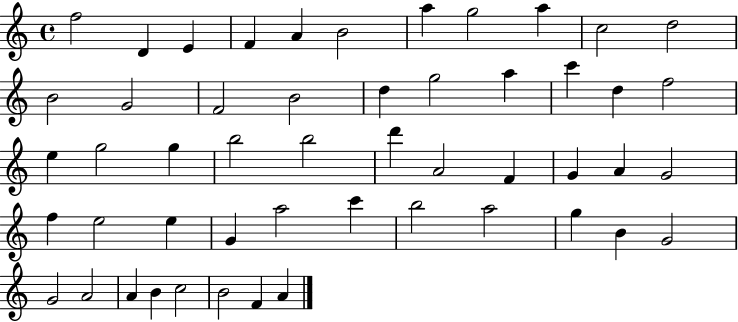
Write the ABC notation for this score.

X:1
T:
M:C
L:1/8
K:C
f4 D2 E2 | F2 A2 B4 | a2 g4 a2 | c4 d4 |
B4 G4 | F4 B4 | d2 g4 a2 | c'2 d2 f4 |
e2 g4 g2 | b4 b4 | d'2 A4 F2 | G2 A2 G4 |
f2 e4 e2 | G2 a4 c'2 | b4 a4 | g2 B2 G4 |
G4 A4 | A2 B2 c4 | B4 F2 A2 |]